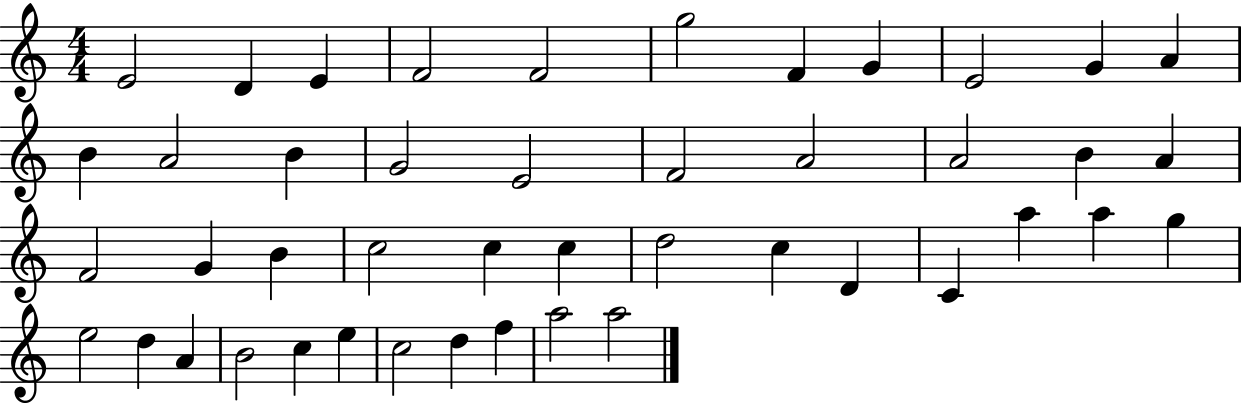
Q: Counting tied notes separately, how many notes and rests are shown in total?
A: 45